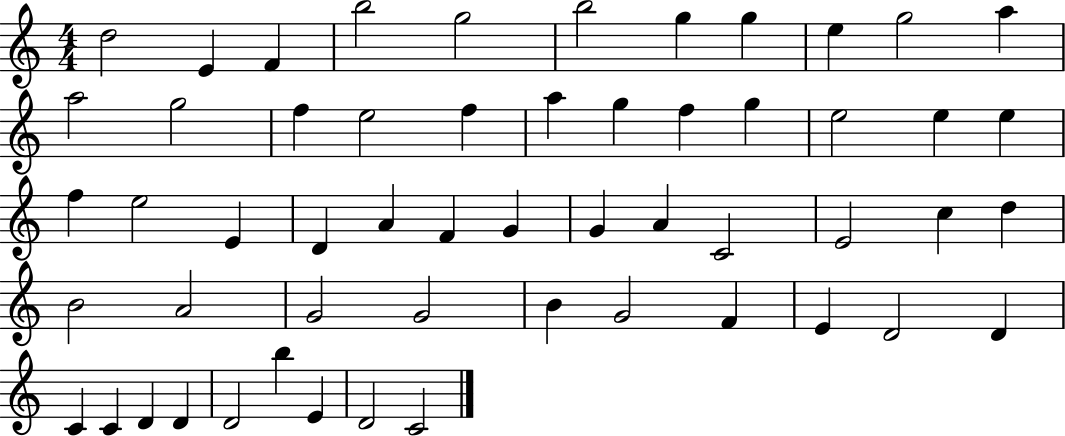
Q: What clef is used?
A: treble